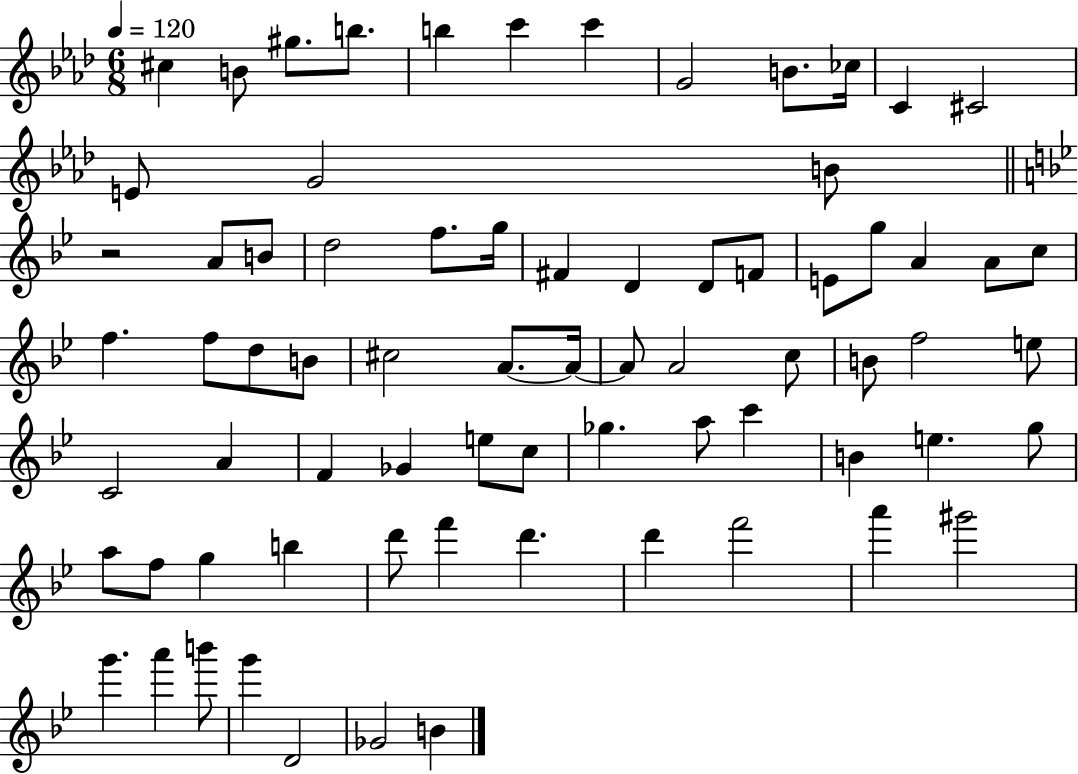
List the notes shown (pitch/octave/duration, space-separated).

C#5/q B4/e G#5/e. B5/e. B5/q C6/q C6/q G4/h B4/e. Cb5/s C4/q C#4/h E4/e G4/h B4/e R/h A4/e B4/e D5/h F5/e. G5/s F#4/q D4/q D4/e F4/e E4/e G5/e A4/q A4/e C5/e F5/q. F5/e D5/e B4/e C#5/h A4/e. A4/s A4/e A4/h C5/e B4/e F5/h E5/e C4/h A4/q F4/q Gb4/q E5/e C5/e Gb5/q. A5/e C6/q B4/q E5/q. G5/e A5/e F5/e G5/q B5/q D6/e F6/q D6/q. D6/q F6/h A6/q G#6/h G6/q. A6/q B6/e G6/q D4/h Gb4/h B4/q